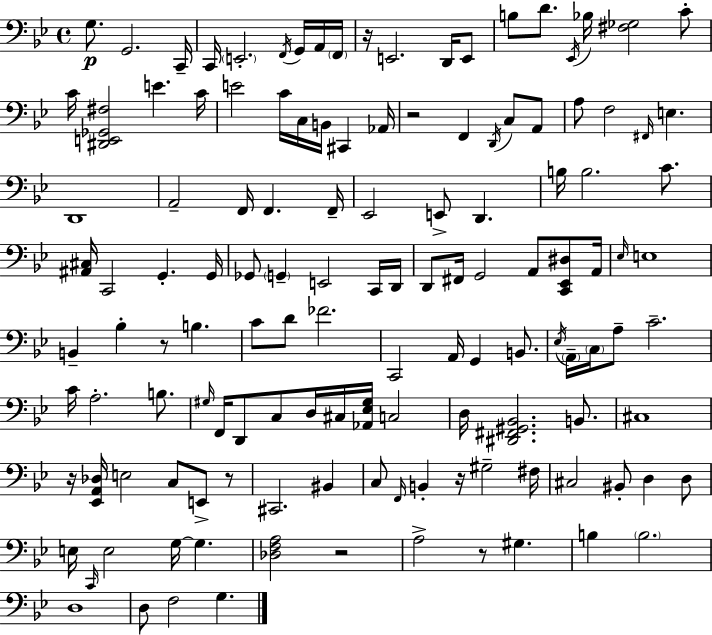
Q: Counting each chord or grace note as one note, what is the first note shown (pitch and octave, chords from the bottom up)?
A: G3